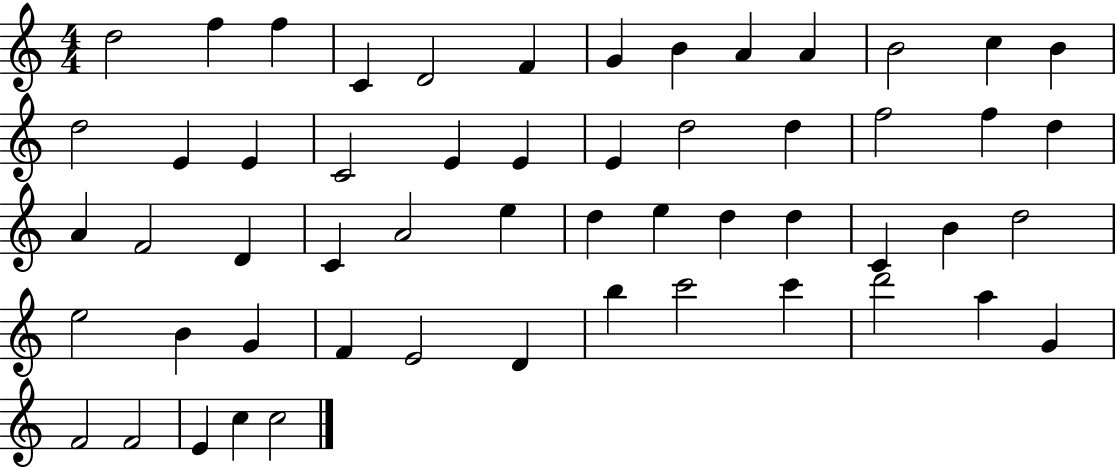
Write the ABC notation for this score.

X:1
T:
M:4/4
L:1/8
K:C
d4 f2 f2 | C2 D4 F2 | G2 B2 A2 A2 | B4 c2 B2 |
d4 E2 E2 | C4 E2 E2 | E2 d4 d2 | f4 f2 d2 |
A2 F4 D2 | C2 A4 e2 | d2 e2 d2 d2 | C2 B2 d4 |
e4 B2 G2 | F2 E4 D2 | b2 c'4 c'2 | d'4 a2 G2 |
F4 F4 | E2 c2 c4 |]